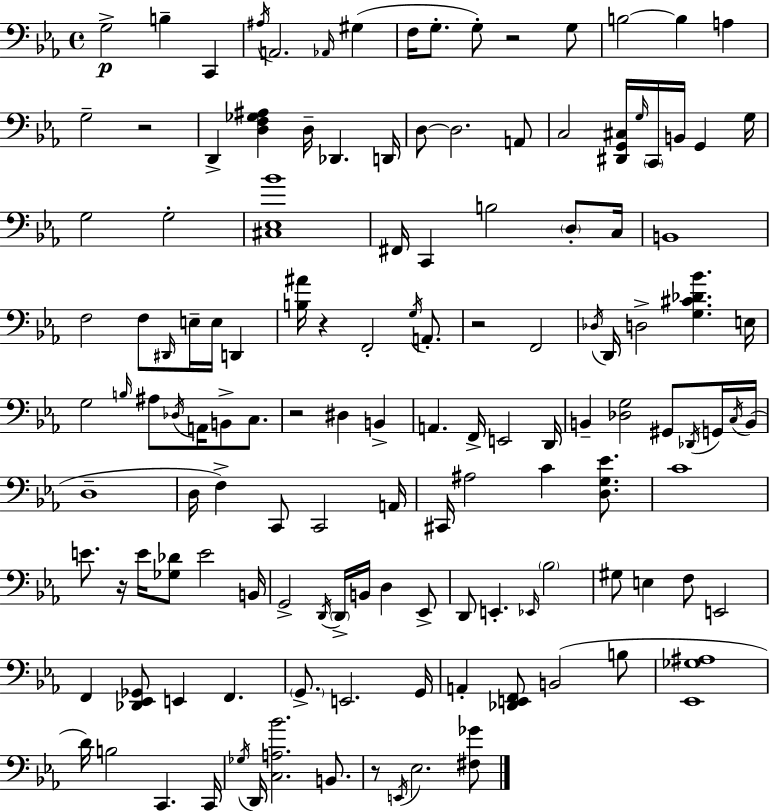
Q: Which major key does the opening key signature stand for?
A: Eb major